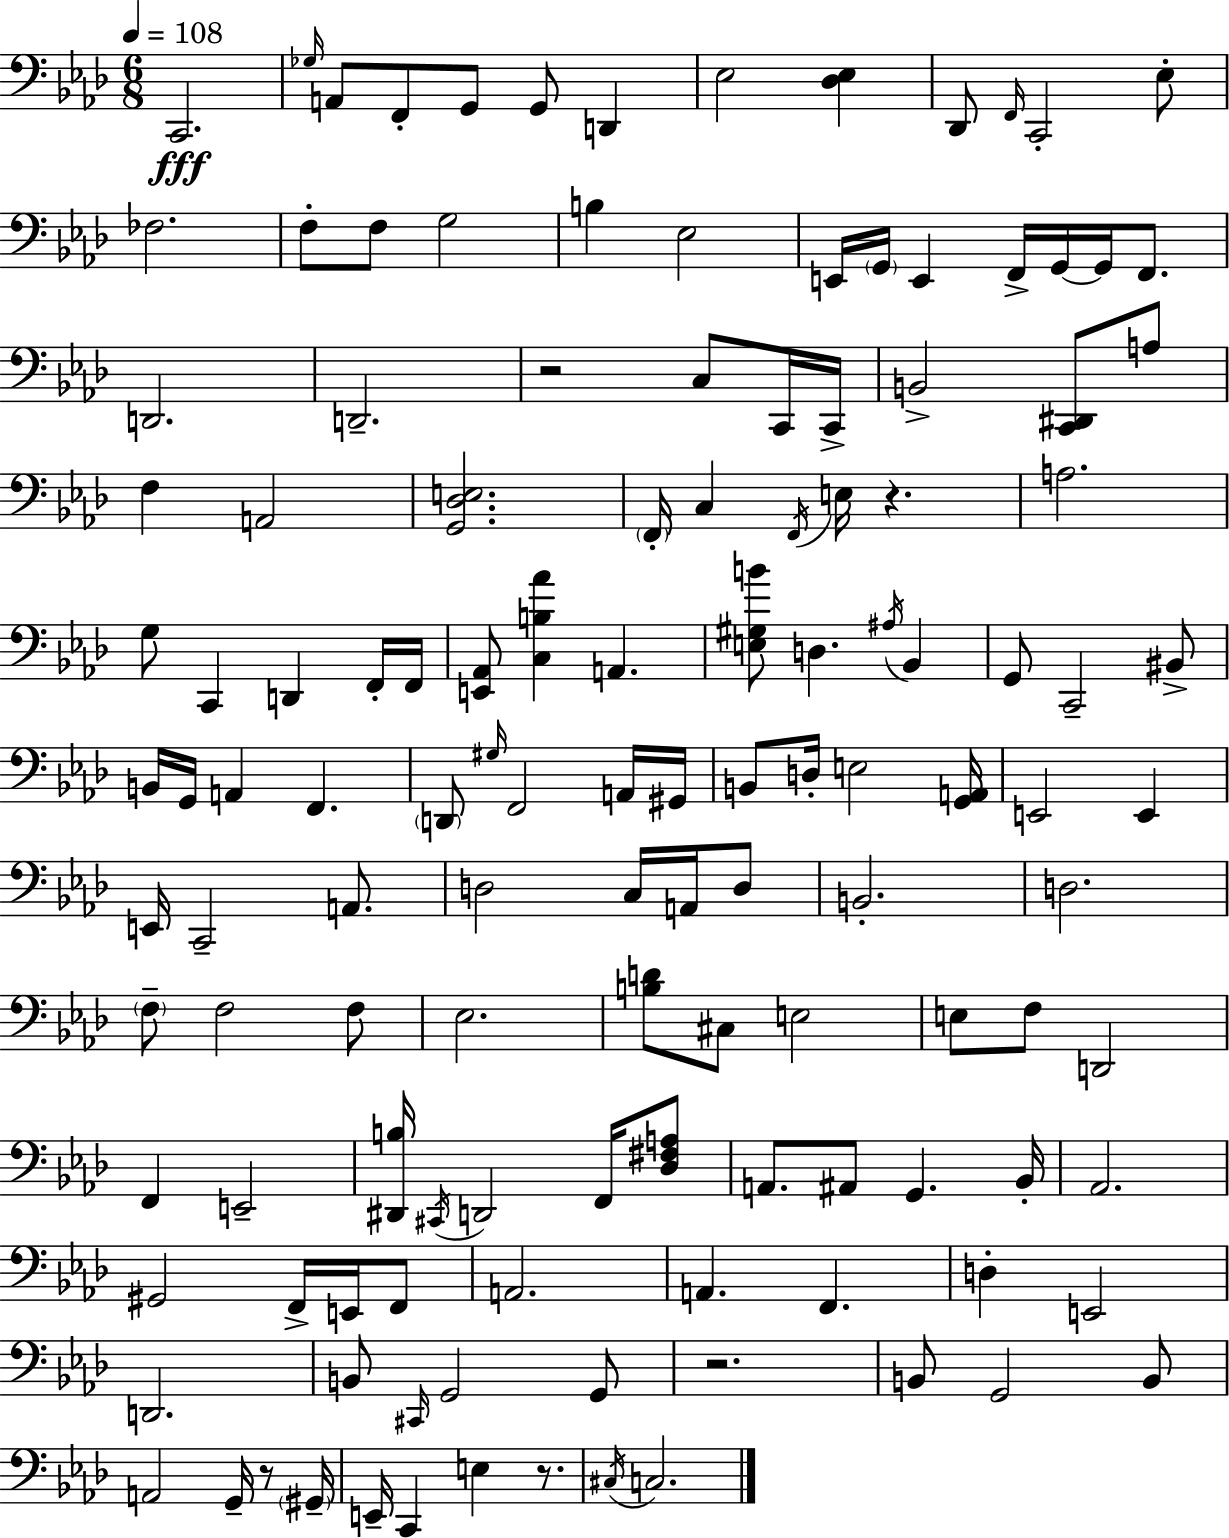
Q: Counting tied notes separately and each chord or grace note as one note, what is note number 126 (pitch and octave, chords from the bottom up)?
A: E3